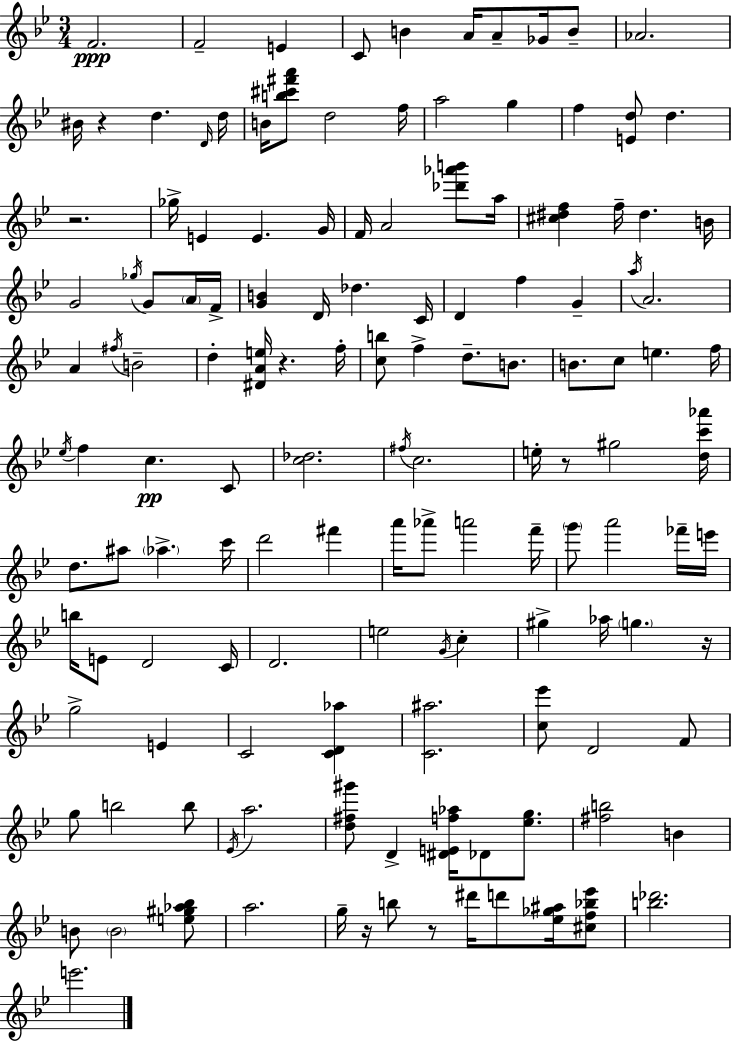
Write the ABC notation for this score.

X:1
T:
M:3/4
L:1/8
K:Bb
!ppp!F6 | !tenuto!F4 =E2 | C =B2 A/2 !tenuto!A _G/2 !tenuto!=B | _A6 |
^B/2 z2 d3 {D/2} d/2 | =B/2 [=b^c'^f'a'] d4 =f/2 | a4 g2 | f2 [=Ed] d3 |
z6 | !accent!_g/2 =E2 =E3 =G/2 | F/2 A4 [_d'_a'=b'] =a/2 | [^c^df]2 !tenuto!f/2 ^d3 =B/2 |
G4 {/_g/2} =G A/2 !accent!F/2 | [G=B]2 D/2 _d3 C/2 | D2 f2 !tenuto!G2 | {/a/2} A6 |
A2 {/^f/2} !tenuto!=B4 | .d2 [^DA=e]/2 z3 .f/2 | [c=b] !accent!f2 !tenuto!d3/2 =B3/2 | =B3/2 c =e3 f/2 |
{/e/2} f2 !pp!c3 C | [c_d]6 | {/^f/2} c6 | .=e/2 z ^g4 [dc'_a']/2 |
d3/2 ^a !accent!_a3 c'/2 | d'4 ^f'2 | a'/2 !accent!_a' =a'4 !tenuto!f'/2 | g' a'4 !tenuto!_f'/2 =e'/2 |
=b/2 =E D4 C/2 | D6 | =e4 {/G/2} .c2 | !accent!^g2 _a/2 =g3 z/2 |
!accent!g4 =E2 | C4 [CD_a]2 | [C^a]6 | [ce'] D4 F |
g =b4 =b | {/E/2} a6 | [d^f^g'] !accent!D2 [^D=E=f_a]/2 _D [_e=g]3/2 | [^f=b]4 =B2 |
=B =B4 [=e^g_a_b] | a6 | !tenuto!g/2 z/2 =b z ^d'/2 =d' [e_g^a]/2 [^cf_be'] | [=b_d']6 |
=e'6 |]